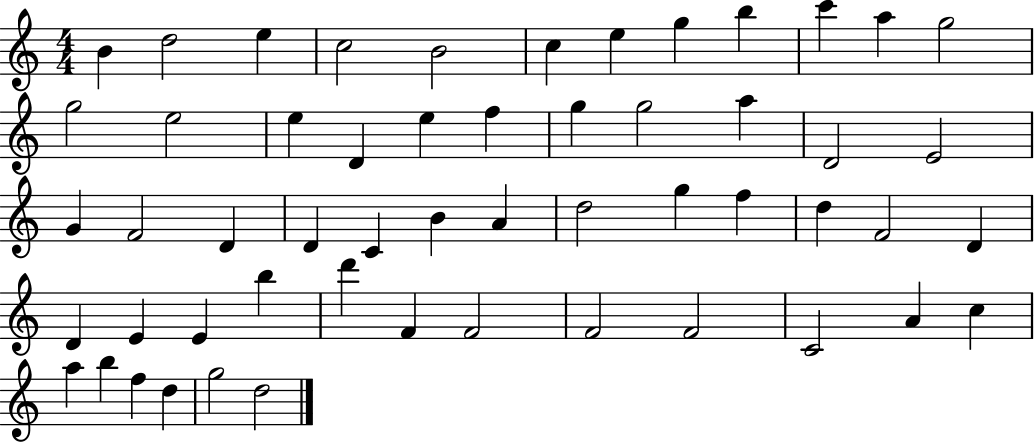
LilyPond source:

{
  \clef treble
  \numericTimeSignature
  \time 4/4
  \key c \major
  b'4 d''2 e''4 | c''2 b'2 | c''4 e''4 g''4 b''4 | c'''4 a''4 g''2 | \break g''2 e''2 | e''4 d'4 e''4 f''4 | g''4 g''2 a''4 | d'2 e'2 | \break g'4 f'2 d'4 | d'4 c'4 b'4 a'4 | d''2 g''4 f''4 | d''4 f'2 d'4 | \break d'4 e'4 e'4 b''4 | d'''4 f'4 f'2 | f'2 f'2 | c'2 a'4 c''4 | \break a''4 b''4 f''4 d''4 | g''2 d''2 | \bar "|."
}